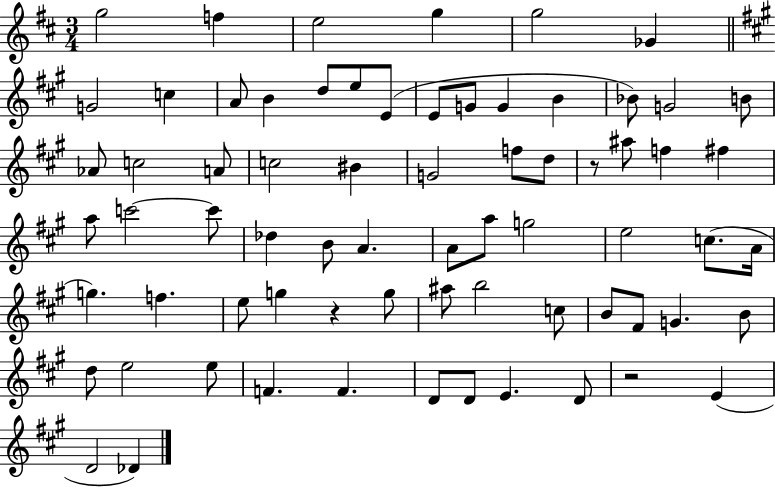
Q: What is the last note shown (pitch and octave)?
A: Db4